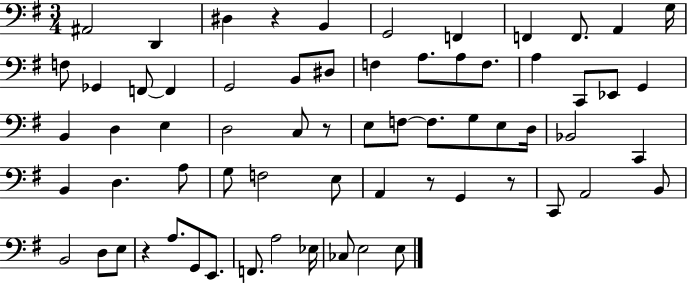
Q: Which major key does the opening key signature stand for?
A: G major